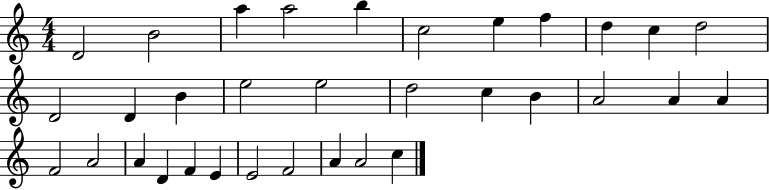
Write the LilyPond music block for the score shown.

{
  \clef treble
  \numericTimeSignature
  \time 4/4
  \key c \major
  d'2 b'2 | a''4 a''2 b''4 | c''2 e''4 f''4 | d''4 c''4 d''2 | \break d'2 d'4 b'4 | e''2 e''2 | d''2 c''4 b'4 | a'2 a'4 a'4 | \break f'2 a'2 | a'4 d'4 f'4 e'4 | e'2 f'2 | a'4 a'2 c''4 | \break \bar "|."
}